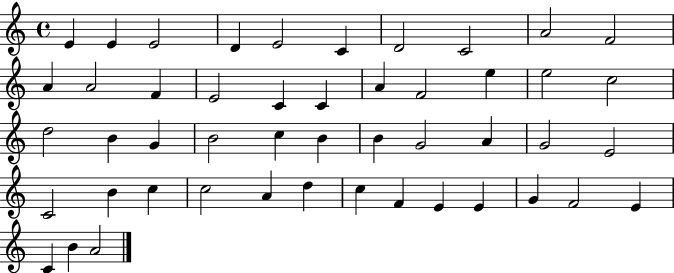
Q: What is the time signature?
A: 4/4